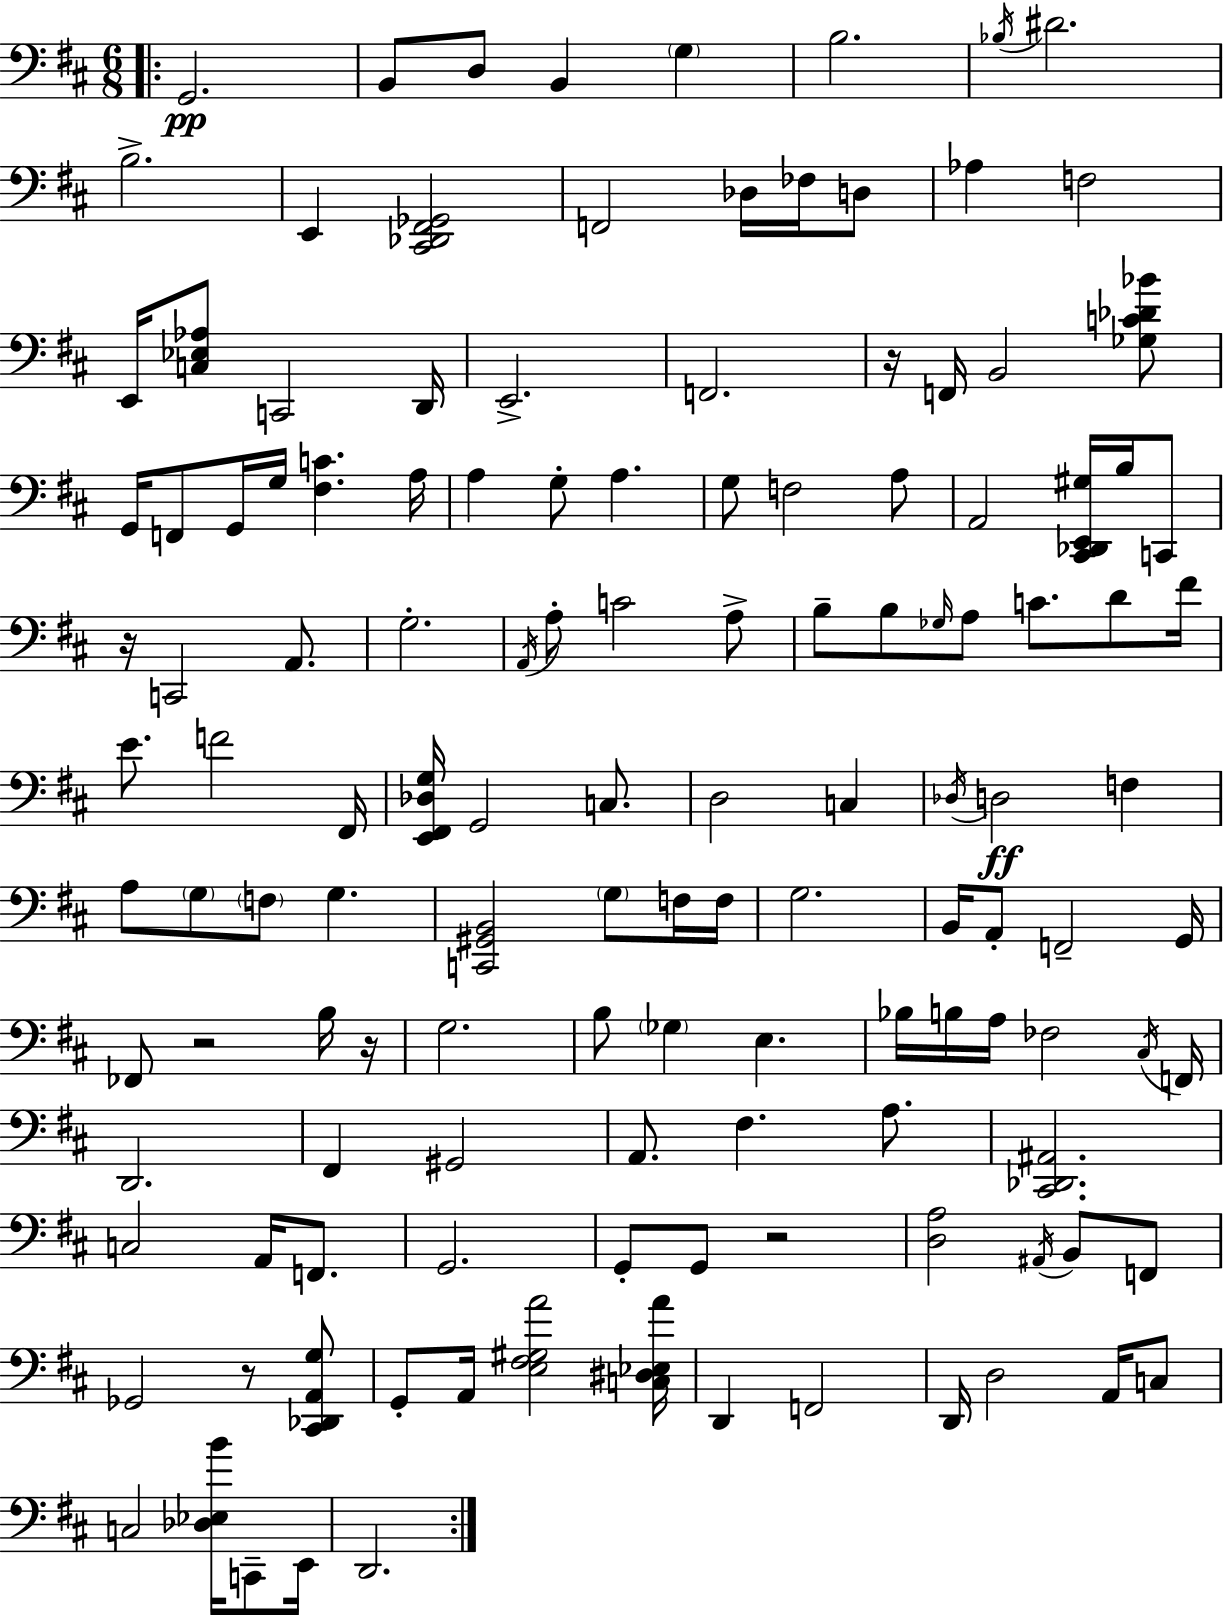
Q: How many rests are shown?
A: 6